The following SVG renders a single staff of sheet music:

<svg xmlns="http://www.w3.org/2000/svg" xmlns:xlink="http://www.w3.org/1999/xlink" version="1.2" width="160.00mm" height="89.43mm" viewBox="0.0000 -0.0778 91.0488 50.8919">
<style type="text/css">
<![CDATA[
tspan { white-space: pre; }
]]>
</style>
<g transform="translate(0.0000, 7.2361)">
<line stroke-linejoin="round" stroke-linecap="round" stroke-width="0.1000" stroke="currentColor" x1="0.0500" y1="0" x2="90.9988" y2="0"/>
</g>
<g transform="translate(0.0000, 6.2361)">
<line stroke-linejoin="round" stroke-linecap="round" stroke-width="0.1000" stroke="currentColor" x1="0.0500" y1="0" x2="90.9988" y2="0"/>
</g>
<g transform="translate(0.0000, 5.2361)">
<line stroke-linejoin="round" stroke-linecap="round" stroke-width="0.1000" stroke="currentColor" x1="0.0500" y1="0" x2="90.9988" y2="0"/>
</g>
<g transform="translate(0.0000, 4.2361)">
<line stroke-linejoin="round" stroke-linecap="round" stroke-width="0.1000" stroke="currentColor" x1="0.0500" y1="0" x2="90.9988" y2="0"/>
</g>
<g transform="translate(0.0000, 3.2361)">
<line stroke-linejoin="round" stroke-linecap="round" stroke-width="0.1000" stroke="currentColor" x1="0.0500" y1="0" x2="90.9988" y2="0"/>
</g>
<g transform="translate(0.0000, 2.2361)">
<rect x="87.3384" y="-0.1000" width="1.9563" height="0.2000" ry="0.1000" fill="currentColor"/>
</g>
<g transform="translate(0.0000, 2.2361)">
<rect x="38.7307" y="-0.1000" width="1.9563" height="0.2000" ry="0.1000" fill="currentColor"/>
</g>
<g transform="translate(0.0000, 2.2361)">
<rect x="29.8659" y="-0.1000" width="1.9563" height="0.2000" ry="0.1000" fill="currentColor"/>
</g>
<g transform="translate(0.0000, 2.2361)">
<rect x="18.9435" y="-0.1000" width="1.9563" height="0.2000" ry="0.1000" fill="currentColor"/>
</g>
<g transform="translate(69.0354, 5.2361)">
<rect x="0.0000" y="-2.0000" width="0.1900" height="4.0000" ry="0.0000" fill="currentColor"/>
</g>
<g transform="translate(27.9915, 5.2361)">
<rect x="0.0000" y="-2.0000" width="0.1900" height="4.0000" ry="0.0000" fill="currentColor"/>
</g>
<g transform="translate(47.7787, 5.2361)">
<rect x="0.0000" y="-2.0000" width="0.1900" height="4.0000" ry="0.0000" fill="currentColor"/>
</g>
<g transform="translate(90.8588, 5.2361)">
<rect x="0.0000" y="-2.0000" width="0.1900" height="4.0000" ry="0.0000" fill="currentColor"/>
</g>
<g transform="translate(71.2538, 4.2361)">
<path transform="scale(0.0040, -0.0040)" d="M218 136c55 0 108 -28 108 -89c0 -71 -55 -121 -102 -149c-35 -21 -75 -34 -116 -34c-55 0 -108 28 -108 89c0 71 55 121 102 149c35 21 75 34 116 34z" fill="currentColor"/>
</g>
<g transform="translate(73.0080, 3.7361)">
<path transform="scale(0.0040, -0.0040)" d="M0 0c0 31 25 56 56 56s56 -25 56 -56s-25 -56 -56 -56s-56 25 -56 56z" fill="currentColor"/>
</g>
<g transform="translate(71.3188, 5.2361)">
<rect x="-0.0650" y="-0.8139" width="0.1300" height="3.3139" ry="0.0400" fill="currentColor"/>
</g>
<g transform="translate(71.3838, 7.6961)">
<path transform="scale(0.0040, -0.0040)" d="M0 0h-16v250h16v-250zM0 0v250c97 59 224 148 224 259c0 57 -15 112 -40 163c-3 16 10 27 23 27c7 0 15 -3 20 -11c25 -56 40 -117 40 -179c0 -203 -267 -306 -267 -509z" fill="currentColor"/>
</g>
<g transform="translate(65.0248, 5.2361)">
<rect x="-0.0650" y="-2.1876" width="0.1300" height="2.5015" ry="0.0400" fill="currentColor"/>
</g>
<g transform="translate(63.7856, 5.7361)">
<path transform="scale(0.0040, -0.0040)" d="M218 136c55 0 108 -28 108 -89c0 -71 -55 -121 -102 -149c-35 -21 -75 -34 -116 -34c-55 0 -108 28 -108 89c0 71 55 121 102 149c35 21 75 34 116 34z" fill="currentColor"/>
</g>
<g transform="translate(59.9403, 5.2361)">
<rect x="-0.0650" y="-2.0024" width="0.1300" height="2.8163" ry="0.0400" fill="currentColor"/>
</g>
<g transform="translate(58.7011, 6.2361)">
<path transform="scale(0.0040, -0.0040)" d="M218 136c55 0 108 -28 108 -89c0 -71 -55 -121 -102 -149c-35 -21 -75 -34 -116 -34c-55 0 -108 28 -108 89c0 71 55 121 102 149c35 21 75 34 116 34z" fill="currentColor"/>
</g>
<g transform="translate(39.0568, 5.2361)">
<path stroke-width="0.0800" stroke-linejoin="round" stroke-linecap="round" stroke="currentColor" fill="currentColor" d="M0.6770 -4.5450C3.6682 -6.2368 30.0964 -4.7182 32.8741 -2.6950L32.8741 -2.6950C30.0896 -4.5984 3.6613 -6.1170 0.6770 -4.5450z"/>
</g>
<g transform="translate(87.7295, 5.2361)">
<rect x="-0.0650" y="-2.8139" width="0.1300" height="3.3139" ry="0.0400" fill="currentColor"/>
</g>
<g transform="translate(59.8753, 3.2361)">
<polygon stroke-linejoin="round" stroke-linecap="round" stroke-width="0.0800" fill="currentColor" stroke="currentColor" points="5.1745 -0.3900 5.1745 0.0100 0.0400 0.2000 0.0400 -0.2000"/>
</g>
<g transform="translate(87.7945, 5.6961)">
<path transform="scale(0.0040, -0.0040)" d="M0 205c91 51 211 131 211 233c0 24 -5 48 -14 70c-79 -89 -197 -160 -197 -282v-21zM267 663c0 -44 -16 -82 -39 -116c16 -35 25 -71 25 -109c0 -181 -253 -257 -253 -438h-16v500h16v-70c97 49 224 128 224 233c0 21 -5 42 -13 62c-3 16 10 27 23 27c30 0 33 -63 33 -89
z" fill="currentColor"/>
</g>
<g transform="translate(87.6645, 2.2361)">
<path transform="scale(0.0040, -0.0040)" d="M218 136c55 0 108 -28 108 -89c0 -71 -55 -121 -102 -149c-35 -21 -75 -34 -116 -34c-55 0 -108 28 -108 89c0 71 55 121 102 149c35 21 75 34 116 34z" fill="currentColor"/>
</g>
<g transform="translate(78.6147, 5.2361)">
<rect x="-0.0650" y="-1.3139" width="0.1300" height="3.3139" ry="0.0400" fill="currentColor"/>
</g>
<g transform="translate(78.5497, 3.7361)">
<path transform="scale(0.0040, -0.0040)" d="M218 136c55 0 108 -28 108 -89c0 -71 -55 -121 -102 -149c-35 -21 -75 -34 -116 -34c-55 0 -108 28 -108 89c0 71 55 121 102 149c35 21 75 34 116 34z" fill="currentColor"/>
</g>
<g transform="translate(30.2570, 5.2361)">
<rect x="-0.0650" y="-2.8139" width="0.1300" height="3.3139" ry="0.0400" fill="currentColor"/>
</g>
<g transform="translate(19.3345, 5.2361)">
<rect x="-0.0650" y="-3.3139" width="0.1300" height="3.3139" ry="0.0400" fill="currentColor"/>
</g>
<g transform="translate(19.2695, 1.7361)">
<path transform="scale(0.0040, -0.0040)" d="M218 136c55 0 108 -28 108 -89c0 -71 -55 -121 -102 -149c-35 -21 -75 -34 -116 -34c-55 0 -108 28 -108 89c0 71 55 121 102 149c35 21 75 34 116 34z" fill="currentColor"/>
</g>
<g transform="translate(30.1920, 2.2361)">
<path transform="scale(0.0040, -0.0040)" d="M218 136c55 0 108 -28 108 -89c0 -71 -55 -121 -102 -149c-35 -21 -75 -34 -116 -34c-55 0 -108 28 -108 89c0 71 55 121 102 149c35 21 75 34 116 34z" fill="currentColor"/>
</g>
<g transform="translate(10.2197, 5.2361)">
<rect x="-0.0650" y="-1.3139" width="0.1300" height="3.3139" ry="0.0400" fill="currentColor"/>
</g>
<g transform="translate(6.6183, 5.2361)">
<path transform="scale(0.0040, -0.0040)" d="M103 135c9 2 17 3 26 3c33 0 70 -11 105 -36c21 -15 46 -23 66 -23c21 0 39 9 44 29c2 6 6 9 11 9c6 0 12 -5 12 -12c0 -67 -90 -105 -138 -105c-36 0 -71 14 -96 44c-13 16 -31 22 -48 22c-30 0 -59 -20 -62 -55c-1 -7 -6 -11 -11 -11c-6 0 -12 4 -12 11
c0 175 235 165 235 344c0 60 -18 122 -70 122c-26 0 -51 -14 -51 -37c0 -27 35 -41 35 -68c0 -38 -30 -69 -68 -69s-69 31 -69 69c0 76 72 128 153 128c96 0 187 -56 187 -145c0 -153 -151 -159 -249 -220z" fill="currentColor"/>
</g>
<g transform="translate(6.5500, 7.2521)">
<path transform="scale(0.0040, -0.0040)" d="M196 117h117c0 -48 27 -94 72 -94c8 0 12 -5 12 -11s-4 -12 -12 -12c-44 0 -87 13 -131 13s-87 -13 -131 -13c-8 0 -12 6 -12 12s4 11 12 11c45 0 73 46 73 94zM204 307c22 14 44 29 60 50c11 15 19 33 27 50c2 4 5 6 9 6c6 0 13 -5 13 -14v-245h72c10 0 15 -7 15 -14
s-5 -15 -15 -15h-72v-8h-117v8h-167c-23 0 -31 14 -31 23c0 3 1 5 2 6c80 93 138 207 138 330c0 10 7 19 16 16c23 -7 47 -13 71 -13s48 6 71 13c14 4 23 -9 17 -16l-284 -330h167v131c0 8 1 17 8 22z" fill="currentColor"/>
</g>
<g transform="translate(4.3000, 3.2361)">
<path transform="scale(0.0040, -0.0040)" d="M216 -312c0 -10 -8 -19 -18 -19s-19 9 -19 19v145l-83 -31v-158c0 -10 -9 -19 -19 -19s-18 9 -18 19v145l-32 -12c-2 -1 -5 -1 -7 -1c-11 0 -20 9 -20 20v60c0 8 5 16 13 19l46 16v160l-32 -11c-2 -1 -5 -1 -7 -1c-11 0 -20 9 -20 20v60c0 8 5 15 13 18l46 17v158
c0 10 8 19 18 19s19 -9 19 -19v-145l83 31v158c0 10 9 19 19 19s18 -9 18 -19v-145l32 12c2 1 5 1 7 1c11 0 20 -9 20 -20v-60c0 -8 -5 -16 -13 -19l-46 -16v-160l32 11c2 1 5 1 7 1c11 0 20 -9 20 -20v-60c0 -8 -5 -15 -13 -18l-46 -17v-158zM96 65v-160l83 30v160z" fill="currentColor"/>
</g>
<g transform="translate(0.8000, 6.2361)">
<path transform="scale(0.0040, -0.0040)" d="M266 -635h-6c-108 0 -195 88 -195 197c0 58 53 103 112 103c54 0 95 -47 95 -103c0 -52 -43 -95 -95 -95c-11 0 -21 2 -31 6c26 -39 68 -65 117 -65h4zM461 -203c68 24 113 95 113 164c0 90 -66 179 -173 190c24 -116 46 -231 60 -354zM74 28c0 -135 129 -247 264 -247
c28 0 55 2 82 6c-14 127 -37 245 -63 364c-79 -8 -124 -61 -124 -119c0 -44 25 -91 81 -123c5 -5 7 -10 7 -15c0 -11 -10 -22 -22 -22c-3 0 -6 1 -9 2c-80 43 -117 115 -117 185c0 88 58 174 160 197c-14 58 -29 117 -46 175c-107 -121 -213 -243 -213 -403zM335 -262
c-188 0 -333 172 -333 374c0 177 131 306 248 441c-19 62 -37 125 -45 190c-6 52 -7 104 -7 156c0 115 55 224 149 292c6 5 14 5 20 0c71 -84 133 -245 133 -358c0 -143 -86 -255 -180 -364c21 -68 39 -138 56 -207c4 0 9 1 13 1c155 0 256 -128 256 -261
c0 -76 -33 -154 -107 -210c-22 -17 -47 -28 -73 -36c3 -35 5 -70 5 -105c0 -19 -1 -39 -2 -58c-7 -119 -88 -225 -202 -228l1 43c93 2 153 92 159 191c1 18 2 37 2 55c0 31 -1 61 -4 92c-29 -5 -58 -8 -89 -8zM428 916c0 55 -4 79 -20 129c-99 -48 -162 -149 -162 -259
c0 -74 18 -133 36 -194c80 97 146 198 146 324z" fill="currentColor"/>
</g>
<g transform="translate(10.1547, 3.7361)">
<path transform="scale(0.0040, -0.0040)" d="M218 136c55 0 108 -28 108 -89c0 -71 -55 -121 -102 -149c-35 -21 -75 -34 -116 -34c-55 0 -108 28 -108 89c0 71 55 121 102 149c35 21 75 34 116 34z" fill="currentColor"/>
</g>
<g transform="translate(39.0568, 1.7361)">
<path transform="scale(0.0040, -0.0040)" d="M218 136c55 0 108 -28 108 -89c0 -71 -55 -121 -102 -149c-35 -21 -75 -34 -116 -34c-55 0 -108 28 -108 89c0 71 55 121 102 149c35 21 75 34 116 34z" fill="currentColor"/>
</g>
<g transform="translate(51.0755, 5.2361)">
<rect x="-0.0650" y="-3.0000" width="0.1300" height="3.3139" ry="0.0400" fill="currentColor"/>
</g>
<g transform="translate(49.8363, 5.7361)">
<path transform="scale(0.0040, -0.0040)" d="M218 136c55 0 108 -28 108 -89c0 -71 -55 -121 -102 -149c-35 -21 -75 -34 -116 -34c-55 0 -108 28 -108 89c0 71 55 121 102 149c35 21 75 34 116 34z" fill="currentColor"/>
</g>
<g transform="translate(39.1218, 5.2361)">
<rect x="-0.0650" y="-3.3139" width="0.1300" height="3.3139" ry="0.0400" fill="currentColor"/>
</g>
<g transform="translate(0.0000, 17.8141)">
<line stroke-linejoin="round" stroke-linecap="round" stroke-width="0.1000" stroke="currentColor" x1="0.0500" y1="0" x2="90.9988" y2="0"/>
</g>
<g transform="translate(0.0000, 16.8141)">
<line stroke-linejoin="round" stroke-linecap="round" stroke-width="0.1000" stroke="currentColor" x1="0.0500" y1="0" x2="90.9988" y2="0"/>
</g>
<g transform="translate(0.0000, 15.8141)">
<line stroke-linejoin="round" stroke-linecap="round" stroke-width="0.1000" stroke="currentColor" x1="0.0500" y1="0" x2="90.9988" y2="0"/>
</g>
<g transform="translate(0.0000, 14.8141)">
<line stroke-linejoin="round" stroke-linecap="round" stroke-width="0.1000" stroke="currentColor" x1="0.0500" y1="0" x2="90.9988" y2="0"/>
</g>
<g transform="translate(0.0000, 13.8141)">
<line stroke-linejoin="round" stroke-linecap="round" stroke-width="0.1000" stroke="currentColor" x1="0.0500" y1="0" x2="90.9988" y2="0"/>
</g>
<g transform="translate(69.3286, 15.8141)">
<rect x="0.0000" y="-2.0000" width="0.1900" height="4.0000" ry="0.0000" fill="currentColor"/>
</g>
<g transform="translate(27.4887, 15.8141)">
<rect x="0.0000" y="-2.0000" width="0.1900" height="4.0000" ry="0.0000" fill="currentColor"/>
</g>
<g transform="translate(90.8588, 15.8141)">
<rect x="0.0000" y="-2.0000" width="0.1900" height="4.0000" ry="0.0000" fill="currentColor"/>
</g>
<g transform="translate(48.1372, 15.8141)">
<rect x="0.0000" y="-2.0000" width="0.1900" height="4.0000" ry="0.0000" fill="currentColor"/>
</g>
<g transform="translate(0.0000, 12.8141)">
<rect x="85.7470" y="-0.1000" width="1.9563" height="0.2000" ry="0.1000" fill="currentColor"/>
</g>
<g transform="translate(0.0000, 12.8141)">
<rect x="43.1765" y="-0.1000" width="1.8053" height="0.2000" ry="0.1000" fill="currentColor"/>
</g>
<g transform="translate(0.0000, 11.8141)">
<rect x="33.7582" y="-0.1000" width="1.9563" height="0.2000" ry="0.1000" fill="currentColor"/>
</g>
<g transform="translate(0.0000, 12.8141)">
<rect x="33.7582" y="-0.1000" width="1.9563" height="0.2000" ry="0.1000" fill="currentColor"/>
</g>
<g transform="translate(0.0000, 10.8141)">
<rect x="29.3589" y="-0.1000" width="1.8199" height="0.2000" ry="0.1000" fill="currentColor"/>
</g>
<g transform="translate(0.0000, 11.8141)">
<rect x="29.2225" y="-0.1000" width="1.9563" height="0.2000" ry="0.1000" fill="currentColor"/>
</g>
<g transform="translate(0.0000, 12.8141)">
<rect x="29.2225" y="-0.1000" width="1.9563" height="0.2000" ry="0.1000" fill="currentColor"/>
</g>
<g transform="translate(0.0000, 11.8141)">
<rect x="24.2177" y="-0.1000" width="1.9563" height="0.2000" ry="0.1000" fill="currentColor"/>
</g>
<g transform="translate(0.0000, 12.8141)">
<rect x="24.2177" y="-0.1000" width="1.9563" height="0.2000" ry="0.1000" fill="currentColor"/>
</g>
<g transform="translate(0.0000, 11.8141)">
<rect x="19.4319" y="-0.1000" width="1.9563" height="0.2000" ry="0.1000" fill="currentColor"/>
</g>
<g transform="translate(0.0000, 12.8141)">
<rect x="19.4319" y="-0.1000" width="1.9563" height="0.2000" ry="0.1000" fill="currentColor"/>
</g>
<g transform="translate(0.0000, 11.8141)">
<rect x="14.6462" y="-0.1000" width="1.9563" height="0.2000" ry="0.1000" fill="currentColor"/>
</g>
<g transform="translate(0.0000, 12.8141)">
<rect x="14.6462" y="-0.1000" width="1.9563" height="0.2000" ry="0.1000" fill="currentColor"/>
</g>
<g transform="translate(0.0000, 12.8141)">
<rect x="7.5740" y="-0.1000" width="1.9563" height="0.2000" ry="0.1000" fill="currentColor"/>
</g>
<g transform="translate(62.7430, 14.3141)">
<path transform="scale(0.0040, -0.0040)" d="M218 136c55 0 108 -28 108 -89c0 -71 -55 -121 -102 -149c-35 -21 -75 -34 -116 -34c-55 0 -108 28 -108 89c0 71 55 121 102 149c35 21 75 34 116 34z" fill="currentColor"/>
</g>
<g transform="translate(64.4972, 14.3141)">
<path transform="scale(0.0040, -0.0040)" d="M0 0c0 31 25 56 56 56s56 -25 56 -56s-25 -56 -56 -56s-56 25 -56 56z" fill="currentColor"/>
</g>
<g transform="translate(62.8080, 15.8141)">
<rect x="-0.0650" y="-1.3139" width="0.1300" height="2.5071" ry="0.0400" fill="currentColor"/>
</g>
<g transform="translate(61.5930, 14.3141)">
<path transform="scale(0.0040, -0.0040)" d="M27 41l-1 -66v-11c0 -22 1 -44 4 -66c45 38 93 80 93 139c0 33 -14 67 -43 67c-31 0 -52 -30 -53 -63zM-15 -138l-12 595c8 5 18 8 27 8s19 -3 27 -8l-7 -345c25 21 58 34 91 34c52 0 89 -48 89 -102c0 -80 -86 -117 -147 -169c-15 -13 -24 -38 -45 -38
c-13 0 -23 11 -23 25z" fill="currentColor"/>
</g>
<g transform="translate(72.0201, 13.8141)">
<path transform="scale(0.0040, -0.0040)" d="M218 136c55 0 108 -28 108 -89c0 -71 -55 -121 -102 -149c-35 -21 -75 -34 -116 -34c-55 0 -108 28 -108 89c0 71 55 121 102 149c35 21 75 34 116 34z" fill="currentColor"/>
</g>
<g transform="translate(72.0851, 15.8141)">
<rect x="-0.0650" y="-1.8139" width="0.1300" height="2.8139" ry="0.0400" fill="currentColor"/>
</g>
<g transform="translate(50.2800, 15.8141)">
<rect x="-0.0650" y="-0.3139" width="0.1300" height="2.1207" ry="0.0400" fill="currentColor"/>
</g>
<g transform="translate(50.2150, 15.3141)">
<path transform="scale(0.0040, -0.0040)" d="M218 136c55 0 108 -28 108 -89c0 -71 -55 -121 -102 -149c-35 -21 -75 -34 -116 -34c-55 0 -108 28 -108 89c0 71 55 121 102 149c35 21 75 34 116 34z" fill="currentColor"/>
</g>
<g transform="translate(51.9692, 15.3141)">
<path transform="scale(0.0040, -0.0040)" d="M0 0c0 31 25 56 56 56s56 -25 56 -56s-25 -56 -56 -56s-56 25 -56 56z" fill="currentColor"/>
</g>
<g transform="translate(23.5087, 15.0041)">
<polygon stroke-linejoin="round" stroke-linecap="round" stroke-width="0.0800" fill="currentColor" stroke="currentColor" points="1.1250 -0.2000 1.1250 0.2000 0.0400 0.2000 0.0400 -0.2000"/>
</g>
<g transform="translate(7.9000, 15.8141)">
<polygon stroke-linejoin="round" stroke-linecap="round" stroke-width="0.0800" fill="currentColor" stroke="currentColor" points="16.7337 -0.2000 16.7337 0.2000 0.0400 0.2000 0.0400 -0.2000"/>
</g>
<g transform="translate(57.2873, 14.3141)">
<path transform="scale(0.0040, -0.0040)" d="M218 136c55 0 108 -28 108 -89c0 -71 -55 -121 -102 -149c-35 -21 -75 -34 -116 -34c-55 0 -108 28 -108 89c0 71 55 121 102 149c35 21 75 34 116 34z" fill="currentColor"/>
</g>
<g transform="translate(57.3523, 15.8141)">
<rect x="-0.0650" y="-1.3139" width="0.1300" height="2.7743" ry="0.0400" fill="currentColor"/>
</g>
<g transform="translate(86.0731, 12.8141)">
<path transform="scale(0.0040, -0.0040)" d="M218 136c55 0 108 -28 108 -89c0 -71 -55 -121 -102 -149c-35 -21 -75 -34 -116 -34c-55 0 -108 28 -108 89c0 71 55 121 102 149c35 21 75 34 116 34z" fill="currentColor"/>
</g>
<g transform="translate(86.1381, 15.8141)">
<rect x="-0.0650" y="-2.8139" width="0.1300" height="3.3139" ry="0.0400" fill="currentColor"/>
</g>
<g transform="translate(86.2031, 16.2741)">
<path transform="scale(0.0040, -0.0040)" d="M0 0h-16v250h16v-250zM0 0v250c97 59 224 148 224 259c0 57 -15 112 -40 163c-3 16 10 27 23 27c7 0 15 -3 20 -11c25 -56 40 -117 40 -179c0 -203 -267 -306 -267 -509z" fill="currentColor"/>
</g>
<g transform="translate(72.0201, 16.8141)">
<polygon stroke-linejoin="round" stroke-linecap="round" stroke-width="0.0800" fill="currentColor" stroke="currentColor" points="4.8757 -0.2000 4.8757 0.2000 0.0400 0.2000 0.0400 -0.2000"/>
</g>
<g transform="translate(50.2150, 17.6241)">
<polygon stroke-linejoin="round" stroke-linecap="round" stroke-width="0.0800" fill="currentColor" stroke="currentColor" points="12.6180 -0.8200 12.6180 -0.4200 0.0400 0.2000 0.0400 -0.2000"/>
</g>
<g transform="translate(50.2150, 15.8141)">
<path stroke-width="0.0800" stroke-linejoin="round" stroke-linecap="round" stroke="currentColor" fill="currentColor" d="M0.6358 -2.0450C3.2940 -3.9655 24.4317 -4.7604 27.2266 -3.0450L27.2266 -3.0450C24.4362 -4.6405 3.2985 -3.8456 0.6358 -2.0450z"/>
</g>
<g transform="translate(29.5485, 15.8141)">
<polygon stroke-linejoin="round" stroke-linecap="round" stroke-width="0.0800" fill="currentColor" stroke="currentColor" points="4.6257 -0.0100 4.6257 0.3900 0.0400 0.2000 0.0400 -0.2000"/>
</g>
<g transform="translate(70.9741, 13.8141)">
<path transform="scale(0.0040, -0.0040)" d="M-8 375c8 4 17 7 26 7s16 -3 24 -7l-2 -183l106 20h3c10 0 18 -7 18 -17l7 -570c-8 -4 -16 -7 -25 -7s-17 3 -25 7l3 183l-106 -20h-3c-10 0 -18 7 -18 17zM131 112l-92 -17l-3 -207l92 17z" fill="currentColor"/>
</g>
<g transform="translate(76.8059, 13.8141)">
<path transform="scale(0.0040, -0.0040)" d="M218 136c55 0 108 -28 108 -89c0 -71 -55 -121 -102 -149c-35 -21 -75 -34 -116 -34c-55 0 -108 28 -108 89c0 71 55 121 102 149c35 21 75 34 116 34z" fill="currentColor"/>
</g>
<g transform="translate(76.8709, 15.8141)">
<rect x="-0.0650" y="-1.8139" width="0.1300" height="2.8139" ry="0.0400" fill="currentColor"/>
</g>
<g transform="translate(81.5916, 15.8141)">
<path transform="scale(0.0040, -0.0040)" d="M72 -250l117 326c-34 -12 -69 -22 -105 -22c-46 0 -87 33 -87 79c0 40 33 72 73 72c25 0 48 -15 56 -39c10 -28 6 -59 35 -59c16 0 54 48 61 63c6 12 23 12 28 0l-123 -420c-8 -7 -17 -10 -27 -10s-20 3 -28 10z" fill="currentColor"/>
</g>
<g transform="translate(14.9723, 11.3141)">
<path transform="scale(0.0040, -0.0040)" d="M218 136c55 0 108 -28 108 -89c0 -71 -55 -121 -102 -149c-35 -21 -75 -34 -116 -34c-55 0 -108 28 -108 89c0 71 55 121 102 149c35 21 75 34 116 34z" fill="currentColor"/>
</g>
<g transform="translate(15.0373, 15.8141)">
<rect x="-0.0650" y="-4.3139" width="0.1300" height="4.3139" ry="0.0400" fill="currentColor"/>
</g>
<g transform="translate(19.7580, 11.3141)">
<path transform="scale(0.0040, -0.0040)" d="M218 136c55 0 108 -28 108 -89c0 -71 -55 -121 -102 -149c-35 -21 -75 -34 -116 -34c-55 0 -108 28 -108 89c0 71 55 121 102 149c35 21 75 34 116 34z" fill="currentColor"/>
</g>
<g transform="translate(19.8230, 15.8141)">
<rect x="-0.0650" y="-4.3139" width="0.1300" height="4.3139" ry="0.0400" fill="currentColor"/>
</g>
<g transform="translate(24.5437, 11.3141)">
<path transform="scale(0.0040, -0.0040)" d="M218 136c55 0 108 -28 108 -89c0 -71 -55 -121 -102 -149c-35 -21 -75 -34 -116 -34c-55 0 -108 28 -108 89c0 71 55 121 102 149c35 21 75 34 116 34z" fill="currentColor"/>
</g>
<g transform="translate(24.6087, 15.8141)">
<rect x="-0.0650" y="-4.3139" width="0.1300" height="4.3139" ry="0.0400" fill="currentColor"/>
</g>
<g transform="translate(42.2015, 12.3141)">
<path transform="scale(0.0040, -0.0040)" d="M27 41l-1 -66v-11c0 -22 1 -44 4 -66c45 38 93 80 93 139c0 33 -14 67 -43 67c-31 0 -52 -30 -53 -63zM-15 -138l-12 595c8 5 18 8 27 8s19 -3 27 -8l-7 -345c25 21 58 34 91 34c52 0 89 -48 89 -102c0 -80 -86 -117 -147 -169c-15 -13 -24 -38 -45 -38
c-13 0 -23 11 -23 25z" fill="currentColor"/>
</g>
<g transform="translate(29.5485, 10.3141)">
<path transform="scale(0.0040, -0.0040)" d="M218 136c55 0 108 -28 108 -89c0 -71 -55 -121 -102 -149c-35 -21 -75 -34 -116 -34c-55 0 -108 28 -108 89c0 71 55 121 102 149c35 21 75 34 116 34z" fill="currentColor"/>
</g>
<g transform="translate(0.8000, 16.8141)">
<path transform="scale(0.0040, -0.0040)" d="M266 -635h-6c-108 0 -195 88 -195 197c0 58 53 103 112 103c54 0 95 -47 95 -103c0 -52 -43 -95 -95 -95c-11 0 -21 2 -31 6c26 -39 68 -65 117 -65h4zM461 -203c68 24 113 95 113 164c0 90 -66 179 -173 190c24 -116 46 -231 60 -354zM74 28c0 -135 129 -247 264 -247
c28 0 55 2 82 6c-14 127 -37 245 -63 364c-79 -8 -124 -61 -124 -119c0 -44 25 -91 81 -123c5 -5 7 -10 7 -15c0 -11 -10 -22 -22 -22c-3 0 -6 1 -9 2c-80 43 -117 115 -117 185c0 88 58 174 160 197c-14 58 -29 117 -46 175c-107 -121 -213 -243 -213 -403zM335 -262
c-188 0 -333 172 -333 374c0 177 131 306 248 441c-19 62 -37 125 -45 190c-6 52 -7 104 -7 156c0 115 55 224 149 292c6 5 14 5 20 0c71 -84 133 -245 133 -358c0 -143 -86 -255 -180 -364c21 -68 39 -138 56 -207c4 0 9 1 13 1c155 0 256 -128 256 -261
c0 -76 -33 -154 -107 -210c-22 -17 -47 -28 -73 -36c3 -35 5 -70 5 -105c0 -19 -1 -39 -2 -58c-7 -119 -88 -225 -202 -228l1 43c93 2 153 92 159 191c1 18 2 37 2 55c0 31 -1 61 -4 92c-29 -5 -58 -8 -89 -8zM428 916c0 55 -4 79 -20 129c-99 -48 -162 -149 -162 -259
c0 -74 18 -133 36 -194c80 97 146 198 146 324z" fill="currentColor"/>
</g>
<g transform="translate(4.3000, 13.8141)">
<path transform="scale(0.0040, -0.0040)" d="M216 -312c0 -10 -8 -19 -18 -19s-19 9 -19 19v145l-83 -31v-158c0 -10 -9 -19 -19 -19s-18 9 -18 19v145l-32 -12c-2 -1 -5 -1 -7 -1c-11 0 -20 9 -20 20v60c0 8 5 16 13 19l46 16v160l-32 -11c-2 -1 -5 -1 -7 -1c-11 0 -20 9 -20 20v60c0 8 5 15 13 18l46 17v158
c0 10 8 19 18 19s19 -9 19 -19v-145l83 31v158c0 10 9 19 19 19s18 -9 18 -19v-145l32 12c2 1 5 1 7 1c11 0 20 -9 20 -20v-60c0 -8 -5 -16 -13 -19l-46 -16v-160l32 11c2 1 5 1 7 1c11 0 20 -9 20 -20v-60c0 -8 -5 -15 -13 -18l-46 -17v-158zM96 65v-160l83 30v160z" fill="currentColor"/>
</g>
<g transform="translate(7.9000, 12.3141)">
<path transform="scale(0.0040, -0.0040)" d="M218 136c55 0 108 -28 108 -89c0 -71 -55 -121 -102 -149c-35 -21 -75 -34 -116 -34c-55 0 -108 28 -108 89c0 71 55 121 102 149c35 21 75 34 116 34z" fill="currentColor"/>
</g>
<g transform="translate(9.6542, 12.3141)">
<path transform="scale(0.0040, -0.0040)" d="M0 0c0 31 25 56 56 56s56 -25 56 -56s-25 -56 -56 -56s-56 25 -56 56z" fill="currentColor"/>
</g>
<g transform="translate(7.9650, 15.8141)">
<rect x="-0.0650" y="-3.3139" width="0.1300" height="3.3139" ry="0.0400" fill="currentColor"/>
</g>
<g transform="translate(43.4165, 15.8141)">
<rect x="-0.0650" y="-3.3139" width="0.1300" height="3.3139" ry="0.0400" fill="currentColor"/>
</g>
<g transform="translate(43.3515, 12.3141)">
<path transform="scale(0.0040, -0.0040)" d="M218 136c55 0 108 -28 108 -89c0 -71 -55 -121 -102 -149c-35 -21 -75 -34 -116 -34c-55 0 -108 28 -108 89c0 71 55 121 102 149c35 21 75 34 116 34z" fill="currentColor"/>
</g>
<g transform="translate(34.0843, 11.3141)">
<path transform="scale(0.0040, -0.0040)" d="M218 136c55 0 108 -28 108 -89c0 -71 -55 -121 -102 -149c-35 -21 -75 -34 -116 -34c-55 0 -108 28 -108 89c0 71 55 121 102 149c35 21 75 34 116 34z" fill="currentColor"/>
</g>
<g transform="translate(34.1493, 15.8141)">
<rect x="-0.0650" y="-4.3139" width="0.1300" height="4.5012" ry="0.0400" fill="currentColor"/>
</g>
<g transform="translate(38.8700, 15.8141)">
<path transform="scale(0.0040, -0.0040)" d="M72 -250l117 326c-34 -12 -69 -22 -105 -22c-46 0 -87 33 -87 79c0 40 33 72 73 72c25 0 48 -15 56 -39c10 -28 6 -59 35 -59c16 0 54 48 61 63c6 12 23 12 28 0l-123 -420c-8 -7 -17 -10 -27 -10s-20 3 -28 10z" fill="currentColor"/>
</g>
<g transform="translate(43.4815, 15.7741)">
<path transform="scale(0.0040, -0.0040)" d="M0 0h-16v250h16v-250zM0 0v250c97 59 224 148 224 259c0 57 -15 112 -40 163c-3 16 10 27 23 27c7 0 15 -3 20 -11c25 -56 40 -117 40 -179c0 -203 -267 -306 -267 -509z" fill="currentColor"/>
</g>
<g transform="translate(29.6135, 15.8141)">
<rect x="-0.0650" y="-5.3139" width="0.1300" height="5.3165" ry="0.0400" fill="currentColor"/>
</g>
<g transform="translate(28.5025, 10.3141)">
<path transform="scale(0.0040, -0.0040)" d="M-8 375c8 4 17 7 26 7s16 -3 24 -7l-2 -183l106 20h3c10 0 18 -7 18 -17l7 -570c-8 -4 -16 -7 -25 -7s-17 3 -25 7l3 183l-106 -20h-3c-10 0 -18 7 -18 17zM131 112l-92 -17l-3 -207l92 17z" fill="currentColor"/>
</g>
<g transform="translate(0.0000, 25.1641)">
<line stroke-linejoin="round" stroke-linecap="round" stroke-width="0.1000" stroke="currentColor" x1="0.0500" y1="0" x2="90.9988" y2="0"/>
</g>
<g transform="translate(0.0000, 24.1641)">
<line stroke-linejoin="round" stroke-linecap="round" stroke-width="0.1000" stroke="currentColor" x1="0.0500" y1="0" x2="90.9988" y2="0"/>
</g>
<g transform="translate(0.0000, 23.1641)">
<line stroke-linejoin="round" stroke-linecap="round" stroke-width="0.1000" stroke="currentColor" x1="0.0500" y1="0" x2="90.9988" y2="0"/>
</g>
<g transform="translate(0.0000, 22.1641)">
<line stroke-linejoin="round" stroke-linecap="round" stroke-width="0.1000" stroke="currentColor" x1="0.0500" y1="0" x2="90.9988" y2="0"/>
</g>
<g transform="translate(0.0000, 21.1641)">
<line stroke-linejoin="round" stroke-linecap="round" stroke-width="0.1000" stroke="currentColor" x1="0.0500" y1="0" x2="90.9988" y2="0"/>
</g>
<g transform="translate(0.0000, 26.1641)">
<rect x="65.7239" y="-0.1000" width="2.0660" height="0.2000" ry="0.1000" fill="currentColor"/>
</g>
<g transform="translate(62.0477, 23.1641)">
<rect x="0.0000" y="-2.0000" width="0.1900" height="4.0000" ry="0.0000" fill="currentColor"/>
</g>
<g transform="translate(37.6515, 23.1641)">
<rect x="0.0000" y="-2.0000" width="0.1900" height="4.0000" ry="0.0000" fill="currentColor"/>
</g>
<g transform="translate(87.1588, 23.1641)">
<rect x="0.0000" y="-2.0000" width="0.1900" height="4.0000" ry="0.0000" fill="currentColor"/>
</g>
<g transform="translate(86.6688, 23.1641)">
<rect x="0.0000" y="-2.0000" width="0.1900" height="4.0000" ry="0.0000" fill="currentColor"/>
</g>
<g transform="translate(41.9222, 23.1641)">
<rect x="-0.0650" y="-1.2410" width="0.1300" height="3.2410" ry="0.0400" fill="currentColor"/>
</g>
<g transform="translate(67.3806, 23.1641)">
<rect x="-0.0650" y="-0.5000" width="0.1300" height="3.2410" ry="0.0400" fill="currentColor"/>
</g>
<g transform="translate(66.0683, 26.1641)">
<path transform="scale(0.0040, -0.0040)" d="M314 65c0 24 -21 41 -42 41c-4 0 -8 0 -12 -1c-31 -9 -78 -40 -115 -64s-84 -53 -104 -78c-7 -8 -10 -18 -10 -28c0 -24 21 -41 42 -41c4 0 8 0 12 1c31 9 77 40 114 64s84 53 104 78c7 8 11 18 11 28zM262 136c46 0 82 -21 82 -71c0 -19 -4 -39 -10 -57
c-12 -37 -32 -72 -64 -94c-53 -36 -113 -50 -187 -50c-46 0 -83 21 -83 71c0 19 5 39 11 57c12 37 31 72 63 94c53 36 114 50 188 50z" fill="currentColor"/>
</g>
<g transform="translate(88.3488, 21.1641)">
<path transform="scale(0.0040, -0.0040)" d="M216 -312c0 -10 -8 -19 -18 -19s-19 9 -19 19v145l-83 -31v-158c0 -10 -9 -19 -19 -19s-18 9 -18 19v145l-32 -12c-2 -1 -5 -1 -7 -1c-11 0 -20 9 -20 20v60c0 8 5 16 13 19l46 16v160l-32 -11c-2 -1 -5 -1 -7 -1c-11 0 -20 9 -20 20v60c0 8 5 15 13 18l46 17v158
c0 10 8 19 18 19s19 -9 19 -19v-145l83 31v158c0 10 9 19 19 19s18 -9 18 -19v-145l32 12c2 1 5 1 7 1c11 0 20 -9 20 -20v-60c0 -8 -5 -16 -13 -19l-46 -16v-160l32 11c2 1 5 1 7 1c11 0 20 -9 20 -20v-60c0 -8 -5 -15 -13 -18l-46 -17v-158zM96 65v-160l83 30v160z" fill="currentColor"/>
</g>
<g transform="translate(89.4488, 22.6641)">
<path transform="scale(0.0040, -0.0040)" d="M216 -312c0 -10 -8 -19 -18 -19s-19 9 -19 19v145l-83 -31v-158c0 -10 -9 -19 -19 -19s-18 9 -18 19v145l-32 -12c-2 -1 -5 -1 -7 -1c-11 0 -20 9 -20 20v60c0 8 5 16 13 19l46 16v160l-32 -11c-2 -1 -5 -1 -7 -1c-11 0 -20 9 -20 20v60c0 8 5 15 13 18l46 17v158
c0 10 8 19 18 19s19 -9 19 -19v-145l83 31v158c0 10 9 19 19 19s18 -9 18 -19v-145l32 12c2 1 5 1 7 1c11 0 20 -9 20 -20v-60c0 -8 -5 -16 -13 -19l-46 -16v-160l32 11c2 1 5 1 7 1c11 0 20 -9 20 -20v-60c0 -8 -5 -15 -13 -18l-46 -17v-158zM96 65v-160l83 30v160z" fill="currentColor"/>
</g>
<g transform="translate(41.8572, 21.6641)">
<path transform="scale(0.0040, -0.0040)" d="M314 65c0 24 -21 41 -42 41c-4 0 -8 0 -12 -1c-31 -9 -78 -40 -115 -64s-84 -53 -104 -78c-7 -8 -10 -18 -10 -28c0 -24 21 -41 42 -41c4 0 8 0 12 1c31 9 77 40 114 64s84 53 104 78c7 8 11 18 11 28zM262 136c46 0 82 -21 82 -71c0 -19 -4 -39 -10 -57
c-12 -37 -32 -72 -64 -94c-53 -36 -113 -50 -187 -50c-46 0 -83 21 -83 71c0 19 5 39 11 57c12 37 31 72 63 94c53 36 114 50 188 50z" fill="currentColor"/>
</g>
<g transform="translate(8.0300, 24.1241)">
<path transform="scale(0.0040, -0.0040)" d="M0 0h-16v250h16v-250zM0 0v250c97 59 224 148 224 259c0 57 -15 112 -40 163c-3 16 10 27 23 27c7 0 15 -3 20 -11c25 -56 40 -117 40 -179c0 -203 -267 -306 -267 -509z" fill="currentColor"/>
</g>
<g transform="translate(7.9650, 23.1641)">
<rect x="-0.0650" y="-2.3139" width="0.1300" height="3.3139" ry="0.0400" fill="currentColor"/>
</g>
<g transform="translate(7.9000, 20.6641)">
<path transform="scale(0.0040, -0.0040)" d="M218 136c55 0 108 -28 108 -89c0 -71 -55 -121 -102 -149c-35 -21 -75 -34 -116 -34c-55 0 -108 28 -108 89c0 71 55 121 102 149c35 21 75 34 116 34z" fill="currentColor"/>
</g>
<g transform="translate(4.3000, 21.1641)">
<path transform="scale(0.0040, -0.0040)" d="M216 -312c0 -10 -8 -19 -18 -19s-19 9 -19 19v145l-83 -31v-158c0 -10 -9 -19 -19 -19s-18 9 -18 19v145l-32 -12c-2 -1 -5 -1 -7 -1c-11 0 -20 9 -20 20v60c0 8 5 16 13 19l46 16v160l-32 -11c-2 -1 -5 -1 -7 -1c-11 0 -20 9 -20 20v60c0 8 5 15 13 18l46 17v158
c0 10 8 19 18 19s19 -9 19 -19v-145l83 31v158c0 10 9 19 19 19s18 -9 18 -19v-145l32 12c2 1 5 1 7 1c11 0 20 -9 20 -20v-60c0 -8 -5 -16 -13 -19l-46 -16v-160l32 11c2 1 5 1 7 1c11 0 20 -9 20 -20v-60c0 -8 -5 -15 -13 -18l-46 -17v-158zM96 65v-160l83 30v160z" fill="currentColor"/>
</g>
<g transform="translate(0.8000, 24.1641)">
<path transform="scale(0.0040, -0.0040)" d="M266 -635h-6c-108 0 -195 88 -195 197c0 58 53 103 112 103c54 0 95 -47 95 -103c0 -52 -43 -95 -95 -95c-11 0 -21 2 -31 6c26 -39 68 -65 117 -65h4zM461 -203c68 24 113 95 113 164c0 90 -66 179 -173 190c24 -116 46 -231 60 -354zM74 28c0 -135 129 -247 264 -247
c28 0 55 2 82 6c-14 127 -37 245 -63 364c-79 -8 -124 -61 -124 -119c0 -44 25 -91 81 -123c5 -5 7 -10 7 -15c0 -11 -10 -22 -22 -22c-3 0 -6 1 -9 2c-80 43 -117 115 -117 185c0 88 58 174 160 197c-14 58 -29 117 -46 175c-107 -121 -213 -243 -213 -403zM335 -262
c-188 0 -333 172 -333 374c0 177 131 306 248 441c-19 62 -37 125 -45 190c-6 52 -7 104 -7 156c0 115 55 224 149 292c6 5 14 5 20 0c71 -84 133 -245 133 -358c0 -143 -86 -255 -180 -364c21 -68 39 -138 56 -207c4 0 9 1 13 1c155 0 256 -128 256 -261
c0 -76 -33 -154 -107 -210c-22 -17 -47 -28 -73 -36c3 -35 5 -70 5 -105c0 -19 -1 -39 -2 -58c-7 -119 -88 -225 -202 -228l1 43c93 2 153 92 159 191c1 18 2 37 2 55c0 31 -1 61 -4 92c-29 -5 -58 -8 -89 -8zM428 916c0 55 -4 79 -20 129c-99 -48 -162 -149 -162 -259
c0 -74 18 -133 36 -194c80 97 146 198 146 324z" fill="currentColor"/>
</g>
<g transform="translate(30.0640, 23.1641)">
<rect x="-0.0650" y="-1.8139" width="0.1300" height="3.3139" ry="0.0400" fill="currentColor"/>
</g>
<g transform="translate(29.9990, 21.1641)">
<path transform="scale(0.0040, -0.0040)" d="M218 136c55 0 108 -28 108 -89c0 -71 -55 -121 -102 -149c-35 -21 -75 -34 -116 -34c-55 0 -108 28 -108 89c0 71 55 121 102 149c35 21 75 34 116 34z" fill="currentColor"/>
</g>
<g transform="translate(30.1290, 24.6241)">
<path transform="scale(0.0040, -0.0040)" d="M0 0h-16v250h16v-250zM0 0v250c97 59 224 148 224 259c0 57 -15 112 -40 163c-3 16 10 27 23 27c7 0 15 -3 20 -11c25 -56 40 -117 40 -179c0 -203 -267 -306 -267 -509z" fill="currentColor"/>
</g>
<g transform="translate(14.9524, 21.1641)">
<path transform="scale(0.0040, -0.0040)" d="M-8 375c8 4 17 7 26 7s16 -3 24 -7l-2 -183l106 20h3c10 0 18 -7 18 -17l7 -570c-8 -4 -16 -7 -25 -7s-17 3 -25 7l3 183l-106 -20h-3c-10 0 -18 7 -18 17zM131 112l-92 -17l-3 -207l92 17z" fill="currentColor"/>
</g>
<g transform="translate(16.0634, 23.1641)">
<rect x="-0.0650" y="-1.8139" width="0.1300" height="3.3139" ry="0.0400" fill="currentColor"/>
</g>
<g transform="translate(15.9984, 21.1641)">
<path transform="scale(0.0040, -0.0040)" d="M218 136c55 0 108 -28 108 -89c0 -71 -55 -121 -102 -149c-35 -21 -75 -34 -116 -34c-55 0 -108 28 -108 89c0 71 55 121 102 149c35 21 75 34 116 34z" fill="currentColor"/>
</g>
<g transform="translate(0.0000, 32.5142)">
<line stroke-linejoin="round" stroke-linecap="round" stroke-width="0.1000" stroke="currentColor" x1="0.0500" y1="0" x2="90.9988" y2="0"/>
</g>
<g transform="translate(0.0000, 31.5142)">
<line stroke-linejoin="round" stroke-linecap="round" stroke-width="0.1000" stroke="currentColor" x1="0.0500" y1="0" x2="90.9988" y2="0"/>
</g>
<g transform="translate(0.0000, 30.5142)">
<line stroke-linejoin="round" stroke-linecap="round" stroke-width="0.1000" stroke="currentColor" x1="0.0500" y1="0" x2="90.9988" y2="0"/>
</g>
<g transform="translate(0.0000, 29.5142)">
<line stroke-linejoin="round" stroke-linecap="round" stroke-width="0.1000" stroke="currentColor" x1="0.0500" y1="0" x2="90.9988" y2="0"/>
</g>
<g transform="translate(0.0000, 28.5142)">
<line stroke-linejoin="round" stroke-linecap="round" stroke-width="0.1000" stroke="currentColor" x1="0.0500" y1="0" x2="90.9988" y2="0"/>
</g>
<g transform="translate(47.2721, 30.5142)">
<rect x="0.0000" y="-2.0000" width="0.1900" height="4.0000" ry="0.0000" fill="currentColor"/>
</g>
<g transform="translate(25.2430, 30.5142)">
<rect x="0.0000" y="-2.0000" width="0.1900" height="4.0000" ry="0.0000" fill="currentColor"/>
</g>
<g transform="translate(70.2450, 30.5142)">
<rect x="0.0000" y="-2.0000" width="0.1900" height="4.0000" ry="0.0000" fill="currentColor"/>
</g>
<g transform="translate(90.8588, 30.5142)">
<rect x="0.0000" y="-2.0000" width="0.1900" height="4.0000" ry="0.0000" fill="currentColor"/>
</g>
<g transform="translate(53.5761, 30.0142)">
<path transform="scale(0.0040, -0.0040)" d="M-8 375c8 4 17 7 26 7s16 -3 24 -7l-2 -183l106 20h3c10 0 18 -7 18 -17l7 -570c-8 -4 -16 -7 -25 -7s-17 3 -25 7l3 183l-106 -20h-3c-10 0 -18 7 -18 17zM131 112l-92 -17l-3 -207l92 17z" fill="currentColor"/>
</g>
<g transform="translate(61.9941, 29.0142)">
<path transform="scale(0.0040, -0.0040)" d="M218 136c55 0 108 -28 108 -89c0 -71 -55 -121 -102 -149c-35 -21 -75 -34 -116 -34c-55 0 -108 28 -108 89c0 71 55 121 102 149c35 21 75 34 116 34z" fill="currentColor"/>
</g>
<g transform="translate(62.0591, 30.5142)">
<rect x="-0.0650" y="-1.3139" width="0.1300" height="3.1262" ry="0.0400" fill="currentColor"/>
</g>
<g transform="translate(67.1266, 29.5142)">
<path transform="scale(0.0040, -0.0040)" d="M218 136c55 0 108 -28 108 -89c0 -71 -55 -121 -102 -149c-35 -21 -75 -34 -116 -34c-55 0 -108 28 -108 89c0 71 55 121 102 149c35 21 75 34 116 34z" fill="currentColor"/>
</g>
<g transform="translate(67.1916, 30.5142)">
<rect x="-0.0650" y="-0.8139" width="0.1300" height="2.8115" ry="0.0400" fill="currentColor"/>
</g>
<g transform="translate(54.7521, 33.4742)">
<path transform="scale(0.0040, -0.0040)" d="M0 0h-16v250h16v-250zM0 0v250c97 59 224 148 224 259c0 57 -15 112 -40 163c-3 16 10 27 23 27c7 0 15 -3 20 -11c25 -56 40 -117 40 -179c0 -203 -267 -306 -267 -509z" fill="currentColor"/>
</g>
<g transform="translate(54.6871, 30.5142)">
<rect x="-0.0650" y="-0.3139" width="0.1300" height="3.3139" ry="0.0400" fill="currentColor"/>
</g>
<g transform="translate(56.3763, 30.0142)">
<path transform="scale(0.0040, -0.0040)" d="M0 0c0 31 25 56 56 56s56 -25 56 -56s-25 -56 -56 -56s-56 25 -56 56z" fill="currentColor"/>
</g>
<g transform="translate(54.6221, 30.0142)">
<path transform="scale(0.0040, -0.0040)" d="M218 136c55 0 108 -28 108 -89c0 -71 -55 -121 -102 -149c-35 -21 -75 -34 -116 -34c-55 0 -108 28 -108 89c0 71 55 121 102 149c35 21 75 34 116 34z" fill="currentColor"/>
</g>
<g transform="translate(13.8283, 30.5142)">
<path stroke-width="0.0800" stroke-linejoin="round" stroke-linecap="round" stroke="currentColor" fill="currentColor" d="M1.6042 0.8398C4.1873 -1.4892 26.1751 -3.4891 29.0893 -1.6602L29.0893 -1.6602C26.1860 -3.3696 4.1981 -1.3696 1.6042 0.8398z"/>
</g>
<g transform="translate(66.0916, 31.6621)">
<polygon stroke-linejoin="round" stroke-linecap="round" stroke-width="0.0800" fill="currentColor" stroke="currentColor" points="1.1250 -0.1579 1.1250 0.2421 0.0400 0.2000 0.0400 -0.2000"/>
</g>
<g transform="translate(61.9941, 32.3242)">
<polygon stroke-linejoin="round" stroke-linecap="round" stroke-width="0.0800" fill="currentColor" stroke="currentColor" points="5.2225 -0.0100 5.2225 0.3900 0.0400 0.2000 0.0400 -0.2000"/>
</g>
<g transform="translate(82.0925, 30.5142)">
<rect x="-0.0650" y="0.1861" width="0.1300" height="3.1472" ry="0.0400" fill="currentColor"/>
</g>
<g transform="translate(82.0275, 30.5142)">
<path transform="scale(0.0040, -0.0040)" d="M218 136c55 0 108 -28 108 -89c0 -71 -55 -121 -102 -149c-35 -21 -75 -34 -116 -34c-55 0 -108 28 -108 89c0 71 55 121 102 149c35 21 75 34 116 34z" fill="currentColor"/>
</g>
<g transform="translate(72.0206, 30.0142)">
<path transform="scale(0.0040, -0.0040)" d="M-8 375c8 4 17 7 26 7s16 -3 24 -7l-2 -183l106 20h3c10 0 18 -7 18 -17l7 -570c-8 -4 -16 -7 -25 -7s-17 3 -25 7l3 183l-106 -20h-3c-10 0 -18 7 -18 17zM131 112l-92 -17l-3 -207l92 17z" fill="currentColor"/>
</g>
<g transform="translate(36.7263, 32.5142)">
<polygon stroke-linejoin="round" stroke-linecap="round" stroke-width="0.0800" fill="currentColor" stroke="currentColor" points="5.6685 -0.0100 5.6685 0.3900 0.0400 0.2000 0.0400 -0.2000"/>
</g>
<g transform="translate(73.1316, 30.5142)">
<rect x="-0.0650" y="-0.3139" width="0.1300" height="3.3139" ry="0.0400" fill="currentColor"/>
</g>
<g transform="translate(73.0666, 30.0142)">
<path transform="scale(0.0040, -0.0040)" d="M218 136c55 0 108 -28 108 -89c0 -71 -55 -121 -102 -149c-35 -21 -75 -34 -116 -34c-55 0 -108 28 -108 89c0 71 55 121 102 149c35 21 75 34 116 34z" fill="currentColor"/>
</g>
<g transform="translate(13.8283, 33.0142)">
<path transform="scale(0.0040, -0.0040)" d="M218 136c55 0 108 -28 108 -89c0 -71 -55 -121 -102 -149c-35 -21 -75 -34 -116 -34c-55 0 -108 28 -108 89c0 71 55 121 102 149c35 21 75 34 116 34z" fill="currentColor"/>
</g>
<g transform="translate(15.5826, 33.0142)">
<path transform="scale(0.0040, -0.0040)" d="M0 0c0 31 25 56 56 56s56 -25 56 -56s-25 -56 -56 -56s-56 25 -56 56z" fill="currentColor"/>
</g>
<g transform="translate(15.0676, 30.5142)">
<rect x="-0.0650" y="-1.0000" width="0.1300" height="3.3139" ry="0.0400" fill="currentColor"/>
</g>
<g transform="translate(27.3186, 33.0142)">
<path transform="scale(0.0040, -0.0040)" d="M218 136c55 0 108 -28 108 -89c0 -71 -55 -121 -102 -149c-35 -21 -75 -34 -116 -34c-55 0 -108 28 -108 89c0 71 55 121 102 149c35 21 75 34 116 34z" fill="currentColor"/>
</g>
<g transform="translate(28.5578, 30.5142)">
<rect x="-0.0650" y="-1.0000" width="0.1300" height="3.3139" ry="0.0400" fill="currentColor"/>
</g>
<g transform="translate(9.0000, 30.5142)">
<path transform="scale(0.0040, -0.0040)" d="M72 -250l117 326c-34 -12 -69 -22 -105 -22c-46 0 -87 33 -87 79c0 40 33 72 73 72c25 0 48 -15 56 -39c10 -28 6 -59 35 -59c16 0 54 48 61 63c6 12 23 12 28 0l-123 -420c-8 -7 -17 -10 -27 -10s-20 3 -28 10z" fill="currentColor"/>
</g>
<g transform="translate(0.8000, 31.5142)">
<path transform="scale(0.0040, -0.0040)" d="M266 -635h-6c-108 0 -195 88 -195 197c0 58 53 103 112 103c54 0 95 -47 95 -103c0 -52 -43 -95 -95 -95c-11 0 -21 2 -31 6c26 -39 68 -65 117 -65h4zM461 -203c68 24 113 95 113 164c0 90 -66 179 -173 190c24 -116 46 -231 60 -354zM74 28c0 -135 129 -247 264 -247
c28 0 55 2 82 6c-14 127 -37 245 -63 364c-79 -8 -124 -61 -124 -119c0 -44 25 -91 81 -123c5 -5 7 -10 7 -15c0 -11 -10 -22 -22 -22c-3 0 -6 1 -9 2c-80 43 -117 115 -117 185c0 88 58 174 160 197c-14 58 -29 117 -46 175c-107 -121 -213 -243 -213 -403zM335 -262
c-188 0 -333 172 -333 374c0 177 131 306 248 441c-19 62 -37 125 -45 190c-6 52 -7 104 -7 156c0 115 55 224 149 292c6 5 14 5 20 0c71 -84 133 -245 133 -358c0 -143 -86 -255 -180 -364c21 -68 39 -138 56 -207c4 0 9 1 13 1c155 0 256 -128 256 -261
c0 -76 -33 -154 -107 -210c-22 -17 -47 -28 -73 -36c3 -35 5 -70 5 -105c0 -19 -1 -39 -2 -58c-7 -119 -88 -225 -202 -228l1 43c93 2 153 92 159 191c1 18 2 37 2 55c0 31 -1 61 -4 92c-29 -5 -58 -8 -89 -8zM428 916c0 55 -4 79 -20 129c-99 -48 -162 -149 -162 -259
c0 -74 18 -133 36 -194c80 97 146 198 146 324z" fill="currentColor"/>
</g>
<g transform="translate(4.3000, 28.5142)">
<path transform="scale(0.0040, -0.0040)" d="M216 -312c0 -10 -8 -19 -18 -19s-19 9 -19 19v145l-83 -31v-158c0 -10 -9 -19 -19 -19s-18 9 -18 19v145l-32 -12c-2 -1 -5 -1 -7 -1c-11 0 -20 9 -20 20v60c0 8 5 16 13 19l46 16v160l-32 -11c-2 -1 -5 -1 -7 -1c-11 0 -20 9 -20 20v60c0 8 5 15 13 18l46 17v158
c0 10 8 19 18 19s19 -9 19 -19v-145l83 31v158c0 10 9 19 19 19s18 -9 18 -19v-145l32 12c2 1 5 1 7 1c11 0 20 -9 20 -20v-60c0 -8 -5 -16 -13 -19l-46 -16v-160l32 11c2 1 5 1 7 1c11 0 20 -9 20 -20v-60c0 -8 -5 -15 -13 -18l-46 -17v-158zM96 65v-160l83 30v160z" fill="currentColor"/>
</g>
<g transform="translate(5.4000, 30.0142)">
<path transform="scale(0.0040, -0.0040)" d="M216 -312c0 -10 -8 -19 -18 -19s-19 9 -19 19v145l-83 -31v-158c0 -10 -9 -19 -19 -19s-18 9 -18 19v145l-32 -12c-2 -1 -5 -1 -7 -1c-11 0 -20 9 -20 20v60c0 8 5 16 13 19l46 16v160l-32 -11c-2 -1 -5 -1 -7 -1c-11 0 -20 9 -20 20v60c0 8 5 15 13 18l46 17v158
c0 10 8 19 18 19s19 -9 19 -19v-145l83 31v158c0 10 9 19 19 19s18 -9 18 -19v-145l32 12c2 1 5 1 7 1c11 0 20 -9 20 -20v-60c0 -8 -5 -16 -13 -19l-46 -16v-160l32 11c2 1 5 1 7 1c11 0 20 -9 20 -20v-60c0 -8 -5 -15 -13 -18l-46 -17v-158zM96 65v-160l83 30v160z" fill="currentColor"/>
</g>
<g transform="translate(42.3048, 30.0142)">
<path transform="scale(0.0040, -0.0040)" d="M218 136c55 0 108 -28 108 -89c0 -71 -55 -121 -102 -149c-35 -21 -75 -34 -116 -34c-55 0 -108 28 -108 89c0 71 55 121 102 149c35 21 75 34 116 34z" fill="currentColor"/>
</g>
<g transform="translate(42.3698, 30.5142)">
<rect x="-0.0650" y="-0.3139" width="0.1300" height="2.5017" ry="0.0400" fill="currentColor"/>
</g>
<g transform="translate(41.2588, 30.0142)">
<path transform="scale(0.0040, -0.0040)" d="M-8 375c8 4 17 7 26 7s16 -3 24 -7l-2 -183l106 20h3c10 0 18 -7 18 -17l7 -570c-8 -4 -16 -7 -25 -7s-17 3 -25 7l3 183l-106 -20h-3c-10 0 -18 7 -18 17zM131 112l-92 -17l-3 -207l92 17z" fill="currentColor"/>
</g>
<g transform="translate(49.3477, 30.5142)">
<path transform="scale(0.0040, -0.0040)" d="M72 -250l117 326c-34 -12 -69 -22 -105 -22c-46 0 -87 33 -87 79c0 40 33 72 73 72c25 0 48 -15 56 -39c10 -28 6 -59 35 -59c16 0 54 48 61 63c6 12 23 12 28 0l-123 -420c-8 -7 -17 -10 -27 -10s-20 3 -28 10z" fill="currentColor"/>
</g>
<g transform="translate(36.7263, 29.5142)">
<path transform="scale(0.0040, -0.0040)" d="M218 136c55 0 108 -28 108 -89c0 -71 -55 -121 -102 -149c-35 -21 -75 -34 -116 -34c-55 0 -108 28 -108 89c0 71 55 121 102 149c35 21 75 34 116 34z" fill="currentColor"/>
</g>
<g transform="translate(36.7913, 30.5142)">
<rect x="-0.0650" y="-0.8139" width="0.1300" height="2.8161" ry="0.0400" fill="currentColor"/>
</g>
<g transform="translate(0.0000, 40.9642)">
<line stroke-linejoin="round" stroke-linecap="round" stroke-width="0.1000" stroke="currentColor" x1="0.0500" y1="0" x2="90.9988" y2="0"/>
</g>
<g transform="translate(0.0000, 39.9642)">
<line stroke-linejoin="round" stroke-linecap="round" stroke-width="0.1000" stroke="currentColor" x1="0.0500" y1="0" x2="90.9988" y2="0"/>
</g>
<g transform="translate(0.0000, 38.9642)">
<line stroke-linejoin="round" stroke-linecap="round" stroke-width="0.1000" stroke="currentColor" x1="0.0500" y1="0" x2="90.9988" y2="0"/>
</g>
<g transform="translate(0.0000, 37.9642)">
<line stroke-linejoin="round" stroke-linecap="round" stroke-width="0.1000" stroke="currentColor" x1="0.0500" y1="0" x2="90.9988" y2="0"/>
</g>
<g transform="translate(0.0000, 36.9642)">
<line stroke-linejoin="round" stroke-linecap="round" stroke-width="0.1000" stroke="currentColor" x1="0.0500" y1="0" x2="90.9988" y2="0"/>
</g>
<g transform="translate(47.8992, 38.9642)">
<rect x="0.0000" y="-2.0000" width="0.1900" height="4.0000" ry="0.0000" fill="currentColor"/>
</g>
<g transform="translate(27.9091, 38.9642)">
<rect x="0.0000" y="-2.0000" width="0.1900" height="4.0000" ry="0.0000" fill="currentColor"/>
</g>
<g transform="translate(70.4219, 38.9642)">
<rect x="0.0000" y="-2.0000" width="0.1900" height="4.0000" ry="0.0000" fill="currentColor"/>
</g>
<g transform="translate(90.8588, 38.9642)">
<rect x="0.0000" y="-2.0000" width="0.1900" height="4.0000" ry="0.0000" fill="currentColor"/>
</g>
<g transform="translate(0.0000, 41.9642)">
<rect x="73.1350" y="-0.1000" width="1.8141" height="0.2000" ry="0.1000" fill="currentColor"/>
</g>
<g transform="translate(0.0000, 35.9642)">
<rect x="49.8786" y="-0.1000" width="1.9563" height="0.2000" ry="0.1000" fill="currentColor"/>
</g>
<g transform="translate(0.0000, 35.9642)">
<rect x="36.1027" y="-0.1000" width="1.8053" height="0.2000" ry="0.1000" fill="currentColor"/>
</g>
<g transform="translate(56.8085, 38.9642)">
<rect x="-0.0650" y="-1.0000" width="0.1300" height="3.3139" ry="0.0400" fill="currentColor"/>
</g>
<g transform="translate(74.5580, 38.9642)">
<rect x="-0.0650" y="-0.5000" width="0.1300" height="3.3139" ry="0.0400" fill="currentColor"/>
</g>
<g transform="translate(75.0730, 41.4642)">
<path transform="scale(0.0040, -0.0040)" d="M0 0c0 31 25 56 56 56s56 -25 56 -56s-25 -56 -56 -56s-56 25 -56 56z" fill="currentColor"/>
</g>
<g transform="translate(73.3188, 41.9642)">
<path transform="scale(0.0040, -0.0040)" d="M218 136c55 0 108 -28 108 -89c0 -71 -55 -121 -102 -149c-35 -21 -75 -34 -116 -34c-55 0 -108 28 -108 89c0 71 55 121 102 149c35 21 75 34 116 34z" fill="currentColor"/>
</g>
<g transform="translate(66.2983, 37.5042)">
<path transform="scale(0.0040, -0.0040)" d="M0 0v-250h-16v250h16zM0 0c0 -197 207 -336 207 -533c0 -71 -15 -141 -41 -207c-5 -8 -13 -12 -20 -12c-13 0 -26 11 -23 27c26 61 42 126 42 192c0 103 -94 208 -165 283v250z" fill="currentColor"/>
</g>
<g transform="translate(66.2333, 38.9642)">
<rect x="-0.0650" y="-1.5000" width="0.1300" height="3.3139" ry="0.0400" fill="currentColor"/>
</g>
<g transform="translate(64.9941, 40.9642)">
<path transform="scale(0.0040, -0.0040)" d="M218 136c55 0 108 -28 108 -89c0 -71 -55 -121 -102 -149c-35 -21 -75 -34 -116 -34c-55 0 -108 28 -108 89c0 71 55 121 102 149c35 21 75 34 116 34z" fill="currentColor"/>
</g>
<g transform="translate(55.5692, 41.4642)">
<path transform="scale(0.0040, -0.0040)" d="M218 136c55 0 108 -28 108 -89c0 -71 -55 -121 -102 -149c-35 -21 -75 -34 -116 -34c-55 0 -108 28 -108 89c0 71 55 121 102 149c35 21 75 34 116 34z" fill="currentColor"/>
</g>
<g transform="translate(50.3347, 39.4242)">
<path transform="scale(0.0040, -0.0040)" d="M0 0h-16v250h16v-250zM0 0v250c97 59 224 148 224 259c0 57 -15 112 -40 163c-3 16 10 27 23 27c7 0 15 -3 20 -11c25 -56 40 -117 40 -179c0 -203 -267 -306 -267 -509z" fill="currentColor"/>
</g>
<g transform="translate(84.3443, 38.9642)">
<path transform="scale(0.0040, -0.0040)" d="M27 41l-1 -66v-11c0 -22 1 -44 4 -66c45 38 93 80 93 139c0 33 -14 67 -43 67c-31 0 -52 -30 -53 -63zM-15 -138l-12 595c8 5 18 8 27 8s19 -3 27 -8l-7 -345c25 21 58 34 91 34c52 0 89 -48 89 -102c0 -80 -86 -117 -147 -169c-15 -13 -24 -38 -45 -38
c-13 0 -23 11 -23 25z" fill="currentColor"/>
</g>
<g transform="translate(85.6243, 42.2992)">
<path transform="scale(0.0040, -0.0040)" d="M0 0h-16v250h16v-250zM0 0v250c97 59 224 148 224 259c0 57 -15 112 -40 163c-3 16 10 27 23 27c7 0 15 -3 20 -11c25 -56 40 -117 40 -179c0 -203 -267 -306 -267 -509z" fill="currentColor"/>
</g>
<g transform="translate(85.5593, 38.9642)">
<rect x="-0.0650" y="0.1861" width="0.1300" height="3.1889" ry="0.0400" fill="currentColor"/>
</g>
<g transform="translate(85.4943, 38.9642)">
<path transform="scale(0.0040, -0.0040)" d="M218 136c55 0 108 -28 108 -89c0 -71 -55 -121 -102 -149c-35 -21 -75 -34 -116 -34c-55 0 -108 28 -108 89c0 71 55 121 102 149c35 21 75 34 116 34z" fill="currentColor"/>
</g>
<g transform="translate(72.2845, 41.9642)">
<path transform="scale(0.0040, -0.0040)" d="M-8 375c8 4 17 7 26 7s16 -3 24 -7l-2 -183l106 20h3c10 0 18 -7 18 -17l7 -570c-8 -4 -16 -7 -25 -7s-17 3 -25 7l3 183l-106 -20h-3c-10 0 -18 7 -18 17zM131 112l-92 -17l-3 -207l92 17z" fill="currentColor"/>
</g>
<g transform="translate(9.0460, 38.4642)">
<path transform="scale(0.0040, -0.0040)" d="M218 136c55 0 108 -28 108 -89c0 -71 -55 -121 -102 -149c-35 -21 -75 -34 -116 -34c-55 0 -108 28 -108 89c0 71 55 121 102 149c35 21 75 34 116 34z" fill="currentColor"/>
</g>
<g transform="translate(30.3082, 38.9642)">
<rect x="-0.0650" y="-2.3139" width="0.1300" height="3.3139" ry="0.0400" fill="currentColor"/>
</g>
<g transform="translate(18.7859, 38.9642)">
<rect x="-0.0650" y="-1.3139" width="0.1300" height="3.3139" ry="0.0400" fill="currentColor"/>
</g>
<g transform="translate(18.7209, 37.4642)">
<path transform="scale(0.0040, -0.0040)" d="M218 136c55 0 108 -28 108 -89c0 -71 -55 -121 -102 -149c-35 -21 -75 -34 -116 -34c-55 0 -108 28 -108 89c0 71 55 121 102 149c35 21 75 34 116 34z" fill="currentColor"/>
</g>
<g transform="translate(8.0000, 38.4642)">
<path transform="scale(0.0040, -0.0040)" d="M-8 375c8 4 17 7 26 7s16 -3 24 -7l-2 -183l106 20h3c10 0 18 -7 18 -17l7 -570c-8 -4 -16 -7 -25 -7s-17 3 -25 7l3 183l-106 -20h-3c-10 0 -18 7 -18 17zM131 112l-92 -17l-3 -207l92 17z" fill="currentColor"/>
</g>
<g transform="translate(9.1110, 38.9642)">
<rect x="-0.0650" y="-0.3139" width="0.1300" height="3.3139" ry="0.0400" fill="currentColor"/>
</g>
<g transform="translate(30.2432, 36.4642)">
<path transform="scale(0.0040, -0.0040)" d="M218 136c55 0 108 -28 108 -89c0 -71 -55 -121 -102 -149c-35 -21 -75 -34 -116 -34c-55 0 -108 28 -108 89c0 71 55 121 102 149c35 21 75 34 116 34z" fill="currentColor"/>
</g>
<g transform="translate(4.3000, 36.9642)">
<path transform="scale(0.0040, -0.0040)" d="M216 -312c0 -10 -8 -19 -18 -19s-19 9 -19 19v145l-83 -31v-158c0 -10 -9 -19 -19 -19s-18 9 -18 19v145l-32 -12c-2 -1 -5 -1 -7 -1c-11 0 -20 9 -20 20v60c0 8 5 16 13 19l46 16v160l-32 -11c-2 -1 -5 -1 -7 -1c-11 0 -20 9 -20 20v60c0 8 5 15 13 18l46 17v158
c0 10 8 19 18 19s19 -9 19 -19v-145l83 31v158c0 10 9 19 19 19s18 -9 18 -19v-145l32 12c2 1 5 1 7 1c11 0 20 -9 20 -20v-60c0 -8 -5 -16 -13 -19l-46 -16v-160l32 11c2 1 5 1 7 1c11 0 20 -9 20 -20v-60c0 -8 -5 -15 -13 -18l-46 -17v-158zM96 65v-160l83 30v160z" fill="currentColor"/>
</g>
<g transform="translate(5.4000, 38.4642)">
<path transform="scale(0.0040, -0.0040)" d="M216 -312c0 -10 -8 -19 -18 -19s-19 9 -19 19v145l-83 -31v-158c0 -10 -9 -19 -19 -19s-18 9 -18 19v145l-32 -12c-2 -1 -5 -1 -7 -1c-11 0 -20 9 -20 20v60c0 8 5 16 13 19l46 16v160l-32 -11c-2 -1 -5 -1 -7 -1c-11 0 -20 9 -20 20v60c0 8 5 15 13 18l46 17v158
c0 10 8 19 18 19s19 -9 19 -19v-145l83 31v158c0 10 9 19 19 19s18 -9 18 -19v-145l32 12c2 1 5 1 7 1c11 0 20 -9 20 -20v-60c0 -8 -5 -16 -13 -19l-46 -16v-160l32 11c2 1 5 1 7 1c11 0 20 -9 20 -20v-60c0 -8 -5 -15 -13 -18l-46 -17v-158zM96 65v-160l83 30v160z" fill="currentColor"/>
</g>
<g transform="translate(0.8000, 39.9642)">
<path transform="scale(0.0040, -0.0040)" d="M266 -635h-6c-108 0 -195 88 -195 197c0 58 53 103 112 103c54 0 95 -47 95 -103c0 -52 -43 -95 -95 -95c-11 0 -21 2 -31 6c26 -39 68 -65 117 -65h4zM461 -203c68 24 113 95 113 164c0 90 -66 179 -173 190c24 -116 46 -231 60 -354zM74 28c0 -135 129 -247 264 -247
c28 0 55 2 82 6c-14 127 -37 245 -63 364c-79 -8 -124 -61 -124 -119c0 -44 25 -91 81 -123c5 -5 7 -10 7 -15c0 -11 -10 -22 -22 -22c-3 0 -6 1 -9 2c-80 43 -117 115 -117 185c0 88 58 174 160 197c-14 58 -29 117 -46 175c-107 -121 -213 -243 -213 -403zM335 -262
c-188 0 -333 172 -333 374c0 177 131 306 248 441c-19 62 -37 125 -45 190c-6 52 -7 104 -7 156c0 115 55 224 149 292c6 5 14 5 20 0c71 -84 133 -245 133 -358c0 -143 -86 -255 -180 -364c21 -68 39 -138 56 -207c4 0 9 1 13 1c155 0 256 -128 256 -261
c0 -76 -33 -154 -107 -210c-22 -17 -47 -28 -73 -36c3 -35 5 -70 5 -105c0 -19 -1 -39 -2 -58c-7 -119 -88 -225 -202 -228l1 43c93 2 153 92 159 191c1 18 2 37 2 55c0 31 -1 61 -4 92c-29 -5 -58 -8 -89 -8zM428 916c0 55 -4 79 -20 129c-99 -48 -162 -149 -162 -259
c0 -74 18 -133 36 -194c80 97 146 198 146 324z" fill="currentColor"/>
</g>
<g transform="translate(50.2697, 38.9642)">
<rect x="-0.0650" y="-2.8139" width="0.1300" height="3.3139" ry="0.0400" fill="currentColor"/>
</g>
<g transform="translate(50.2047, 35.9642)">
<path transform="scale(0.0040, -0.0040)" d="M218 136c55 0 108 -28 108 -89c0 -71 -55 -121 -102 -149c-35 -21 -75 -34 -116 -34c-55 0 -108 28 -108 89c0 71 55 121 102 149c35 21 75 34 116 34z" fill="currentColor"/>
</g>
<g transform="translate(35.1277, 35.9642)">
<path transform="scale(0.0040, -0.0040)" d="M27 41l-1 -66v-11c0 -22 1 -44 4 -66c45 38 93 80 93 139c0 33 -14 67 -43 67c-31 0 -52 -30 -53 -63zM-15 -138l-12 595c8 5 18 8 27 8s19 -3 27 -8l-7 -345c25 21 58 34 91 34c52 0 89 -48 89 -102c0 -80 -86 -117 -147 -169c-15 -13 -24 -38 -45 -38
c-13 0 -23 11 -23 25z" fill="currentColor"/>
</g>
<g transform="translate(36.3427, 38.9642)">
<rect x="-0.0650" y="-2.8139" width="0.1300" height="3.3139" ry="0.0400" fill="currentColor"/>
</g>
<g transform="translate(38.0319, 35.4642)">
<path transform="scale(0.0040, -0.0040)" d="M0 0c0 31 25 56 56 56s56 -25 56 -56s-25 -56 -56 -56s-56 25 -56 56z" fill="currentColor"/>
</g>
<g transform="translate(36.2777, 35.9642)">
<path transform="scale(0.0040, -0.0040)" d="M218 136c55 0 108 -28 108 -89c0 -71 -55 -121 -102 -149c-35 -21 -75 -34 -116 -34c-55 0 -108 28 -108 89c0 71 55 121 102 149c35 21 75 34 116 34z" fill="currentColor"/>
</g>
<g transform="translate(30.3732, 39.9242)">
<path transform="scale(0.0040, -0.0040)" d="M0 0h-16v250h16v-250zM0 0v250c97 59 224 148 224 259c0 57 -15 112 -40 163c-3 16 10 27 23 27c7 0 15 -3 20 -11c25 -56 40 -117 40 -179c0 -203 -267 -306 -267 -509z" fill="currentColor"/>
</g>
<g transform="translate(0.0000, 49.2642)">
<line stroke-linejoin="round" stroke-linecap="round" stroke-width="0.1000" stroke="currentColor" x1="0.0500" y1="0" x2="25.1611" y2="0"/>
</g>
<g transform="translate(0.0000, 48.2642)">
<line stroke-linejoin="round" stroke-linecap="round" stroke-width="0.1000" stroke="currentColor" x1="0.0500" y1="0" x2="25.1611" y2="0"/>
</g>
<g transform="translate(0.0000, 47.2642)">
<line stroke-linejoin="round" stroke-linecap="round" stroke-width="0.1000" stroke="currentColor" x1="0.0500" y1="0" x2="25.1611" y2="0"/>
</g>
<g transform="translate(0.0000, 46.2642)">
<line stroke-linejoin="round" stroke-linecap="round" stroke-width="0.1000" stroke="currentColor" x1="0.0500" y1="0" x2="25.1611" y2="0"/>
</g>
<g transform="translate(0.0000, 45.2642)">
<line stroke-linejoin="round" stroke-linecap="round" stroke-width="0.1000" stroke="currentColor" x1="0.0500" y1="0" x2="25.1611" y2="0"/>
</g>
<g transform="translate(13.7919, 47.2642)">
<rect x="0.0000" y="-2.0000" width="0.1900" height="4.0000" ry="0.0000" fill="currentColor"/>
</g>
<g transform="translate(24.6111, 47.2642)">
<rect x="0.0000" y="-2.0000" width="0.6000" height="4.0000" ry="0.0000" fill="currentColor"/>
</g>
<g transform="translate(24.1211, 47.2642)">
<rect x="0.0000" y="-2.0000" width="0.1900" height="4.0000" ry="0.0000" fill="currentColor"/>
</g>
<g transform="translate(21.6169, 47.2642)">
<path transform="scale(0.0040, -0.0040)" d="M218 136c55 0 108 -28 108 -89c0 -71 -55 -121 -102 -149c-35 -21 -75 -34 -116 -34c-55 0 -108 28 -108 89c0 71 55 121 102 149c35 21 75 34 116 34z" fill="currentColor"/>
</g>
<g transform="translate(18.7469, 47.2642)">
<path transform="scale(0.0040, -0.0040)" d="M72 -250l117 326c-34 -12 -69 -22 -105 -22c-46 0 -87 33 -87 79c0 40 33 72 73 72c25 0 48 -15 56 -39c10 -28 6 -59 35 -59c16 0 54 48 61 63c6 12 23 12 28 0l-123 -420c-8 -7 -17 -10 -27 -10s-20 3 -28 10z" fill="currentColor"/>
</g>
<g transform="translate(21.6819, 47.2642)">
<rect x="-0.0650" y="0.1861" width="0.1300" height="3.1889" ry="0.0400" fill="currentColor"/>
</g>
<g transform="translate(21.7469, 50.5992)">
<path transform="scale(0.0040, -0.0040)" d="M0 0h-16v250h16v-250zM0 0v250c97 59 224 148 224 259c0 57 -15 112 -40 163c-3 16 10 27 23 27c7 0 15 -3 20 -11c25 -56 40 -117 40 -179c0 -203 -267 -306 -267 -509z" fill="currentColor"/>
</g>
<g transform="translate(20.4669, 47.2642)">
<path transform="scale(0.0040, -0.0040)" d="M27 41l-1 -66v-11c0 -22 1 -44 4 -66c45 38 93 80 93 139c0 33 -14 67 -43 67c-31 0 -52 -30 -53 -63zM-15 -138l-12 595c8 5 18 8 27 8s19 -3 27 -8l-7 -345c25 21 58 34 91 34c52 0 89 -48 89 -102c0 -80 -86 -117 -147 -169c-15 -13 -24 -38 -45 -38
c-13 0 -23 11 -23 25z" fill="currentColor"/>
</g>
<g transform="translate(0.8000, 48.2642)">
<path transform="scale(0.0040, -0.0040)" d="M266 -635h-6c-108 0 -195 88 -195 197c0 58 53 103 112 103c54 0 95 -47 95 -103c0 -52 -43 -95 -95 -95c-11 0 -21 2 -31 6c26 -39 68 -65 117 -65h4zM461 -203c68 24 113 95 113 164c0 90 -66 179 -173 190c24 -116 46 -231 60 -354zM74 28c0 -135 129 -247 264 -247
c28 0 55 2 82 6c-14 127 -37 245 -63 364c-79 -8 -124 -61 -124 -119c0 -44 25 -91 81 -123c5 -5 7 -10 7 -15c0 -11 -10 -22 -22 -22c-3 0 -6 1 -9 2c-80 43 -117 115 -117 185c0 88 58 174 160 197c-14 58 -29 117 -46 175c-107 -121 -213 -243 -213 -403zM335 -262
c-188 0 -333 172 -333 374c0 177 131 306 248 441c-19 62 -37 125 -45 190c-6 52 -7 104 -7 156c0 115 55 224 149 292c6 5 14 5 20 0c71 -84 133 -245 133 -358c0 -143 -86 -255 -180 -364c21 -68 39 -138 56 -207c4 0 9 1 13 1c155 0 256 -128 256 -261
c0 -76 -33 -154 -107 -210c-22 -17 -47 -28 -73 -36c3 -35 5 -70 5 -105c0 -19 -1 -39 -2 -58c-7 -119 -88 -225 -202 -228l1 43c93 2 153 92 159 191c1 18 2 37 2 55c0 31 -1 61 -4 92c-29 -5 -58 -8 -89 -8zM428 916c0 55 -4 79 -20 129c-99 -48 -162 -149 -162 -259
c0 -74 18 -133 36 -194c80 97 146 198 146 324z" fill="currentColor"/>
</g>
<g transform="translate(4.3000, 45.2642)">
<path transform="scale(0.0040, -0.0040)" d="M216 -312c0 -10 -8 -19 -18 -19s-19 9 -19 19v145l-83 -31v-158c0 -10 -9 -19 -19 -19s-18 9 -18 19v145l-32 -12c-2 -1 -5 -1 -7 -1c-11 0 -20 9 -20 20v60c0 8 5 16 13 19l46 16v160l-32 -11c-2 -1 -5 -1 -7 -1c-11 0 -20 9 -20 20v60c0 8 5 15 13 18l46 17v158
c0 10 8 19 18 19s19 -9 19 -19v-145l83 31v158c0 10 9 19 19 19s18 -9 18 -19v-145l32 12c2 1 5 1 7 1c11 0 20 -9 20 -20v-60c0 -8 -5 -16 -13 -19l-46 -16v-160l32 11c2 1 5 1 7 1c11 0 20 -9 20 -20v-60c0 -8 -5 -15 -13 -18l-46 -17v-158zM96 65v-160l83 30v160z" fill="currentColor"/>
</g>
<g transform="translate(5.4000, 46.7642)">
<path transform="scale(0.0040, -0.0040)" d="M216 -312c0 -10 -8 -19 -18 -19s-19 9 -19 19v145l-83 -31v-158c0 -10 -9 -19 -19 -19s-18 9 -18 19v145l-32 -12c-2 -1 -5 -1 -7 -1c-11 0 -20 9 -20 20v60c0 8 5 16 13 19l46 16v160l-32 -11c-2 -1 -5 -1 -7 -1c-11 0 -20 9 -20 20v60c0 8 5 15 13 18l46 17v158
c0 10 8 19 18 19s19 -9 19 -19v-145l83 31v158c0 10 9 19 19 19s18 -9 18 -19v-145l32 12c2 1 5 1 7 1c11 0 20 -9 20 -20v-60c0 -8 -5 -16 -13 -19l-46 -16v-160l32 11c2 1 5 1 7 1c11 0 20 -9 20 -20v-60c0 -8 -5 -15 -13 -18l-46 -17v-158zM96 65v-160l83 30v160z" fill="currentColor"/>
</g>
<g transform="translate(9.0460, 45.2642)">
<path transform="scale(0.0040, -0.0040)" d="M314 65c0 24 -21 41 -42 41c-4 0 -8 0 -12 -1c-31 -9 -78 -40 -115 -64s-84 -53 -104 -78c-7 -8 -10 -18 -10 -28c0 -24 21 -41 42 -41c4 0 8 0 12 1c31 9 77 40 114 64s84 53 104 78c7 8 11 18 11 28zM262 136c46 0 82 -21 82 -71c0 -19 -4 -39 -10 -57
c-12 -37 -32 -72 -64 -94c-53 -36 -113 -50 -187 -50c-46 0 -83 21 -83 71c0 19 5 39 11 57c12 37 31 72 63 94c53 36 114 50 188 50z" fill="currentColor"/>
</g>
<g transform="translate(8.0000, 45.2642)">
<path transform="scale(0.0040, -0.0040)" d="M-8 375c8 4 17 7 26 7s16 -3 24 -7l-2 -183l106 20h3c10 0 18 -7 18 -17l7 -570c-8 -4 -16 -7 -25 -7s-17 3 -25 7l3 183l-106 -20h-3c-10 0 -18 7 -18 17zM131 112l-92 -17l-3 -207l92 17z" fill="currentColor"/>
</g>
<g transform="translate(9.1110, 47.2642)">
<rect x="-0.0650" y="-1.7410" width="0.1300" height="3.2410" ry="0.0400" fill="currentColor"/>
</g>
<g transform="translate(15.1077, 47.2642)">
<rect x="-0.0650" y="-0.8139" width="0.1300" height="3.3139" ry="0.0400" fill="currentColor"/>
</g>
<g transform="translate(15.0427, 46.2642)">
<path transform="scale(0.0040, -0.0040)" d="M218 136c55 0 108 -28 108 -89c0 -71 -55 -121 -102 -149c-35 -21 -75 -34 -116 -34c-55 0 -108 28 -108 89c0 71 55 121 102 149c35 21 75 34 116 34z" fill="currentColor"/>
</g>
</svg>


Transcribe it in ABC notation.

X:1
T:
M:2/4
L:1/8
K:G
e2 b2 | a2 (b2 | A2 G A | d3/2) e2 a/2 |
b3/2 d' d' d'/2 | =f' d' z _b | (c3/2 e _e3/2 | =f =f) z a |
g =f2 =f | e4 | C4 ||
K:Bm
z (D3 | D2 d =c) | z =c3/2 e d/2 | =c2 B2 |
=c2 e2 | g _a3 | a D2 E | =C3 _B |
=f4 | d2 z _B |]